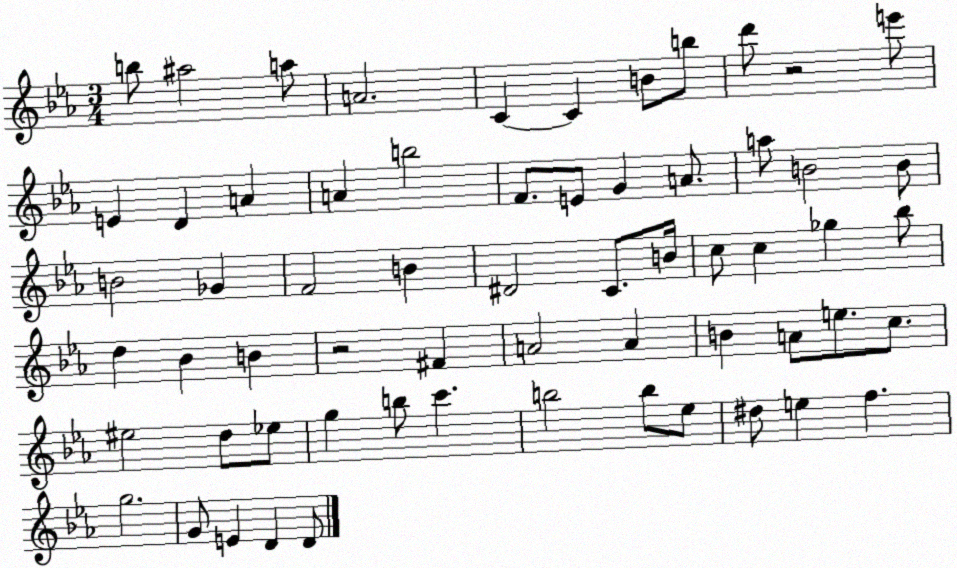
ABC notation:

X:1
T:
M:3/4
L:1/8
K:Eb
=b ^a4 =a | =A6 | C2- C2 =B =b | d' z4 =e' |
=E2 D2 =A2 | =A2 =b4 | F3/2 =E G2 =A3/2 | =a =B4 =B |
=B4 _G2 | F4 =B2 | ^D4 C3/2 =B/2 | c c2 _g2 b |
d2 B2 =B2 | z4 ^F2 | =A4 =A2 | =B2 =A =e3/2 c3/2 |
^e4 d _e | g2 =b c'3 | =b4 =b e | ^d =e2 f3 |
g6 | G =E2 D2 D |]